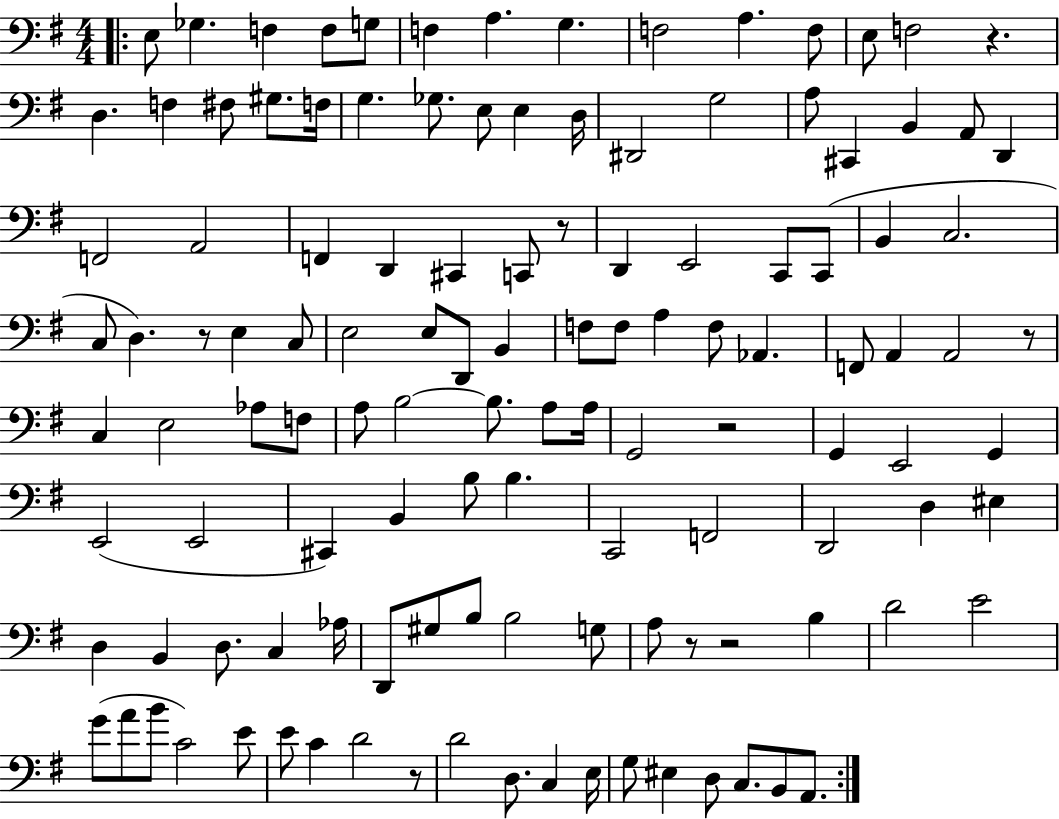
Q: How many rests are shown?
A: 8